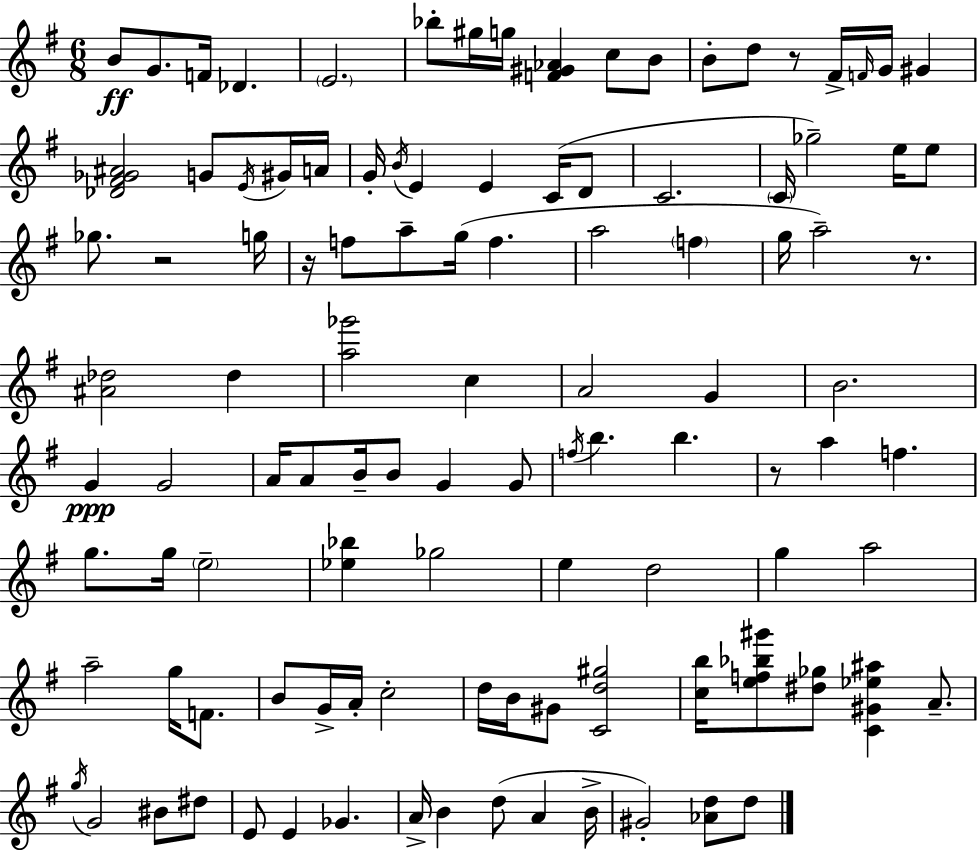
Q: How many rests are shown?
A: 5